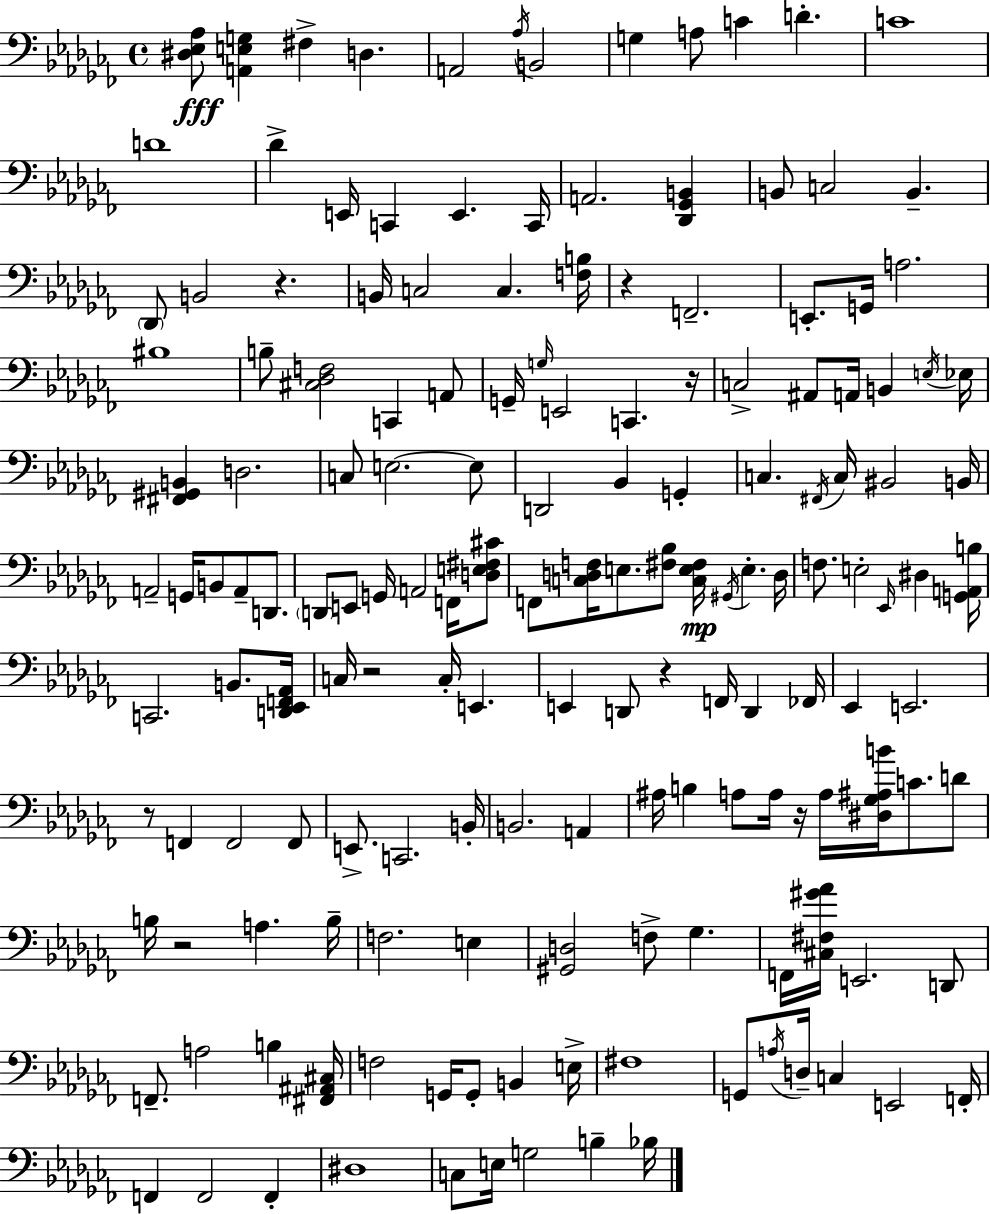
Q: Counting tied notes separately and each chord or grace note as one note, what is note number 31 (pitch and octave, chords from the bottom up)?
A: E2